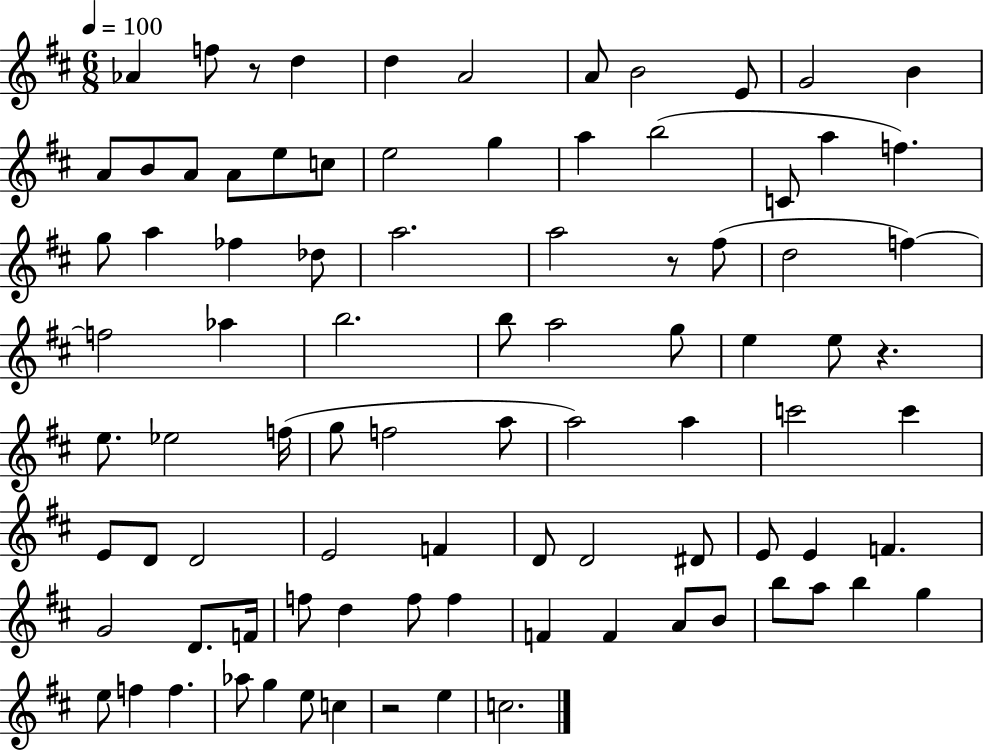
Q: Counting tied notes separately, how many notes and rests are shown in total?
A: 89